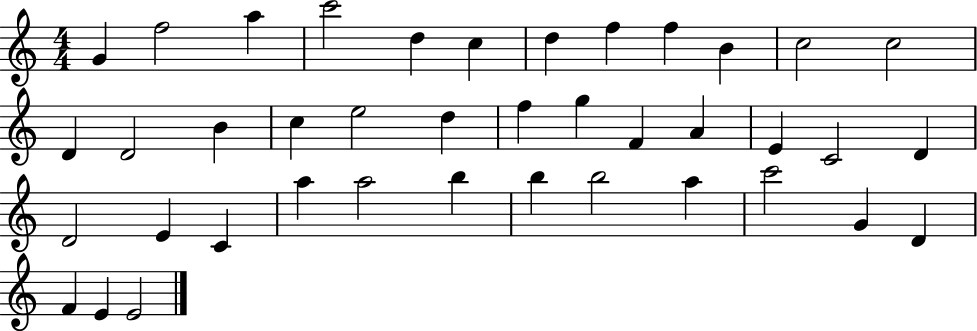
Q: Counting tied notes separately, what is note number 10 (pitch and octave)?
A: B4